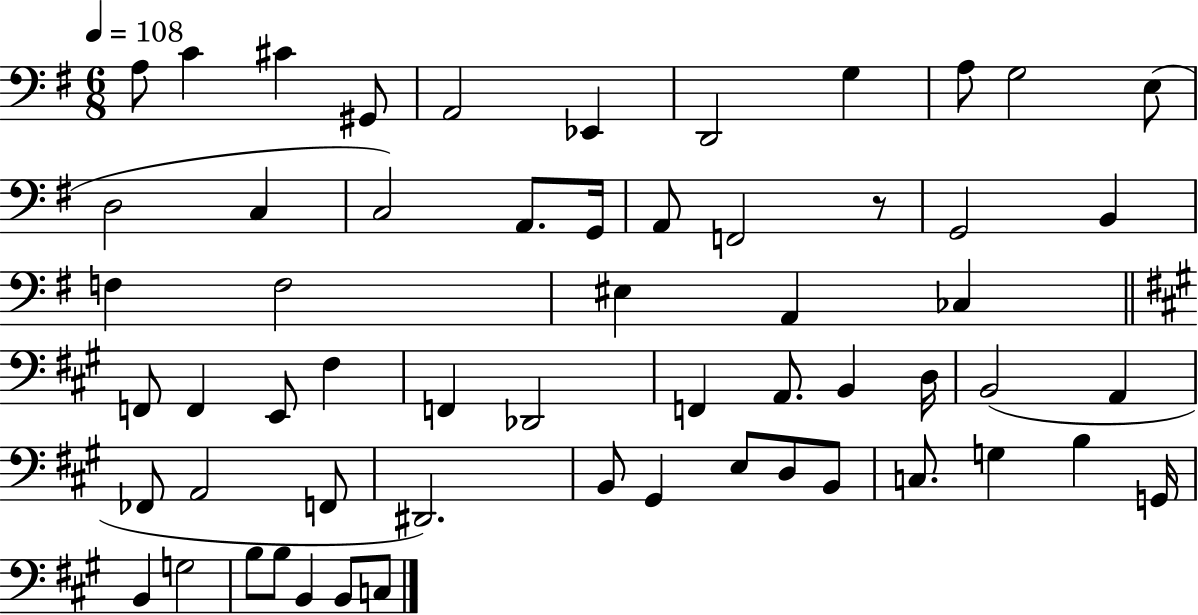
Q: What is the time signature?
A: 6/8